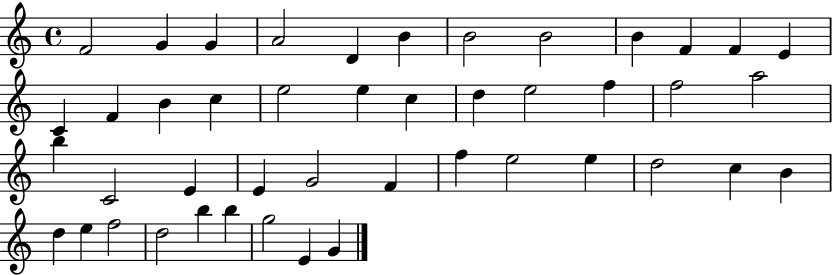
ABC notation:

X:1
T:
M:C
L:1/8
K:C
F4 G2 G2 | A4 D2 B2 | B4 B4 | B2 F2 F2 E2 |
C2 F2 B2 c2 | e4 e2 c2 | d2 e4 f2 | f4 a4 |
b2 C4 E2 | E2 G4 F2 | f2 e4 e2 | d4 c2 B2 |
d2 e2 f4 | d4 b2 b2 | g4 E2 G2 |]